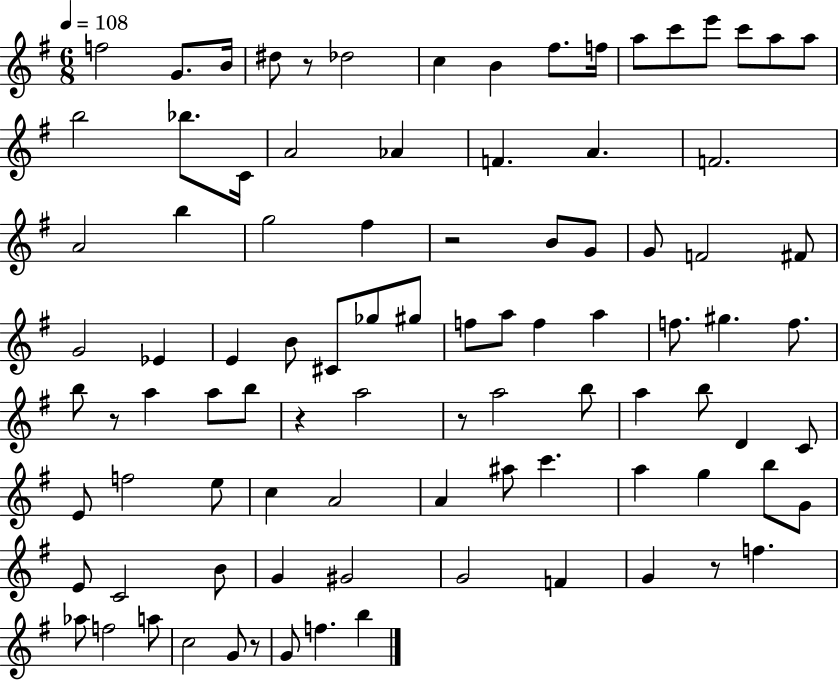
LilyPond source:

{
  \clef treble
  \numericTimeSignature
  \time 6/8
  \key g \major
  \tempo 4 = 108
  f''2 g'8. b'16 | dis''8 r8 des''2 | c''4 b'4 fis''8. f''16 | a''8 c'''8 e'''8 c'''8 a''8 a''8 | \break b''2 bes''8. c'16 | a'2 aes'4 | f'4. a'4. | f'2. | \break a'2 b''4 | g''2 fis''4 | r2 b'8 g'8 | g'8 f'2 fis'8 | \break g'2 ees'4 | e'4 b'8 cis'8 ges''8 gis''8 | f''8 a''8 f''4 a''4 | f''8. gis''4. f''8. | \break b''8 r8 a''4 a''8 b''8 | r4 a''2 | r8 a''2 b''8 | a''4 b''8 d'4 c'8 | \break e'8 f''2 e''8 | c''4 a'2 | a'4 ais''8 c'''4. | a''4 g''4 b''8 g'8 | \break e'8 c'2 b'8 | g'4 gis'2 | g'2 f'4 | g'4 r8 f''4. | \break aes''8 f''2 a''8 | c''2 g'8 r8 | g'8 f''4. b''4 | \bar "|."
}